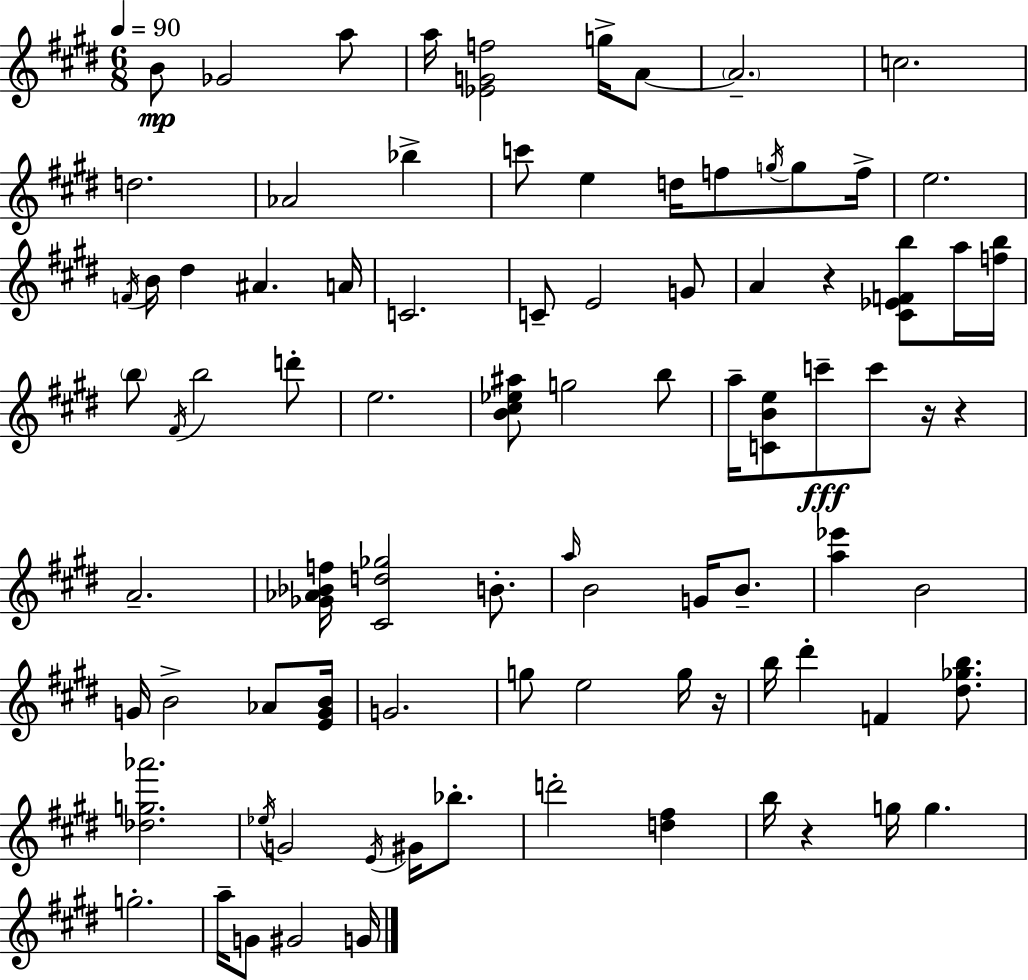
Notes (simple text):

B4/e Gb4/h A5/e A5/s [Eb4,G4,F5]/h G5/s A4/e A4/h. C5/h. D5/h. Ab4/h Bb5/q C6/e E5/q D5/s F5/e {G5/s} G5/e F5/s E5/h. {F4/s} B4/s D#5/q A#4/q. A4/s C4/h. C4/e E4/h G4/e A4/q R/q [C#4,Eb4,F4,B5]/e A5/s [F5,B5]/s B5/e {F#4/s} B5/h D6/e E5/h. [B4,C#5,Eb5,A#5]/e G5/h B5/e A5/s [C4,B4,E5]/e C6/e C6/e R/s R/q A4/h. [Gb4,Ab4,Bb4,F5]/s [C#4,D5,Gb5]/h B4/e. {A5/s} B4/h G4/s B4/e. [A5,Eb6]/q B4/h G4/s B4/h Ab4/e [E4,G4,B4]/s G4/h. G5/e E5/h G5/s R/s B5/s D#6/q F4/q [D#5,Gb5,B5]/e. [Db5,G5,Ab6]/h. {Eb5/s} G4/h {E4/s} G#4/s Bb5/e. D6/h [D5,F#5]/q B5/s R/q G5/s G5/q. G5/h. A5/s G4/e G#4/h G4/s